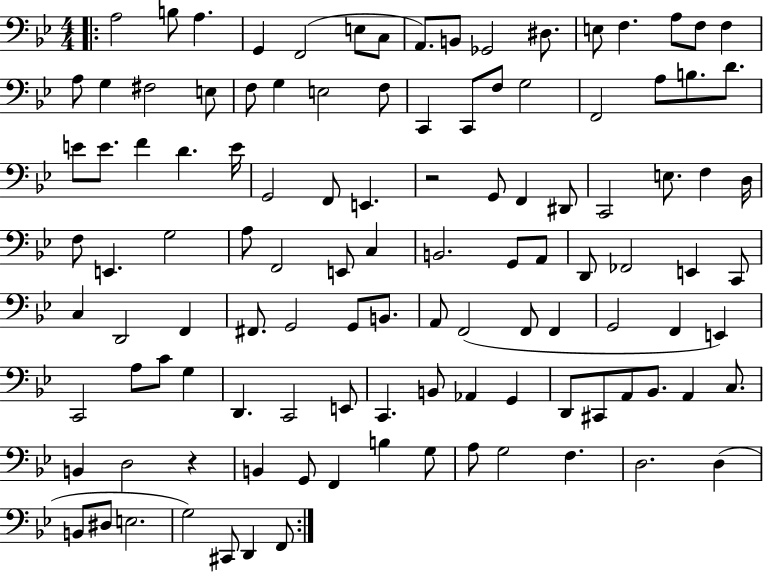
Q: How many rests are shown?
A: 2